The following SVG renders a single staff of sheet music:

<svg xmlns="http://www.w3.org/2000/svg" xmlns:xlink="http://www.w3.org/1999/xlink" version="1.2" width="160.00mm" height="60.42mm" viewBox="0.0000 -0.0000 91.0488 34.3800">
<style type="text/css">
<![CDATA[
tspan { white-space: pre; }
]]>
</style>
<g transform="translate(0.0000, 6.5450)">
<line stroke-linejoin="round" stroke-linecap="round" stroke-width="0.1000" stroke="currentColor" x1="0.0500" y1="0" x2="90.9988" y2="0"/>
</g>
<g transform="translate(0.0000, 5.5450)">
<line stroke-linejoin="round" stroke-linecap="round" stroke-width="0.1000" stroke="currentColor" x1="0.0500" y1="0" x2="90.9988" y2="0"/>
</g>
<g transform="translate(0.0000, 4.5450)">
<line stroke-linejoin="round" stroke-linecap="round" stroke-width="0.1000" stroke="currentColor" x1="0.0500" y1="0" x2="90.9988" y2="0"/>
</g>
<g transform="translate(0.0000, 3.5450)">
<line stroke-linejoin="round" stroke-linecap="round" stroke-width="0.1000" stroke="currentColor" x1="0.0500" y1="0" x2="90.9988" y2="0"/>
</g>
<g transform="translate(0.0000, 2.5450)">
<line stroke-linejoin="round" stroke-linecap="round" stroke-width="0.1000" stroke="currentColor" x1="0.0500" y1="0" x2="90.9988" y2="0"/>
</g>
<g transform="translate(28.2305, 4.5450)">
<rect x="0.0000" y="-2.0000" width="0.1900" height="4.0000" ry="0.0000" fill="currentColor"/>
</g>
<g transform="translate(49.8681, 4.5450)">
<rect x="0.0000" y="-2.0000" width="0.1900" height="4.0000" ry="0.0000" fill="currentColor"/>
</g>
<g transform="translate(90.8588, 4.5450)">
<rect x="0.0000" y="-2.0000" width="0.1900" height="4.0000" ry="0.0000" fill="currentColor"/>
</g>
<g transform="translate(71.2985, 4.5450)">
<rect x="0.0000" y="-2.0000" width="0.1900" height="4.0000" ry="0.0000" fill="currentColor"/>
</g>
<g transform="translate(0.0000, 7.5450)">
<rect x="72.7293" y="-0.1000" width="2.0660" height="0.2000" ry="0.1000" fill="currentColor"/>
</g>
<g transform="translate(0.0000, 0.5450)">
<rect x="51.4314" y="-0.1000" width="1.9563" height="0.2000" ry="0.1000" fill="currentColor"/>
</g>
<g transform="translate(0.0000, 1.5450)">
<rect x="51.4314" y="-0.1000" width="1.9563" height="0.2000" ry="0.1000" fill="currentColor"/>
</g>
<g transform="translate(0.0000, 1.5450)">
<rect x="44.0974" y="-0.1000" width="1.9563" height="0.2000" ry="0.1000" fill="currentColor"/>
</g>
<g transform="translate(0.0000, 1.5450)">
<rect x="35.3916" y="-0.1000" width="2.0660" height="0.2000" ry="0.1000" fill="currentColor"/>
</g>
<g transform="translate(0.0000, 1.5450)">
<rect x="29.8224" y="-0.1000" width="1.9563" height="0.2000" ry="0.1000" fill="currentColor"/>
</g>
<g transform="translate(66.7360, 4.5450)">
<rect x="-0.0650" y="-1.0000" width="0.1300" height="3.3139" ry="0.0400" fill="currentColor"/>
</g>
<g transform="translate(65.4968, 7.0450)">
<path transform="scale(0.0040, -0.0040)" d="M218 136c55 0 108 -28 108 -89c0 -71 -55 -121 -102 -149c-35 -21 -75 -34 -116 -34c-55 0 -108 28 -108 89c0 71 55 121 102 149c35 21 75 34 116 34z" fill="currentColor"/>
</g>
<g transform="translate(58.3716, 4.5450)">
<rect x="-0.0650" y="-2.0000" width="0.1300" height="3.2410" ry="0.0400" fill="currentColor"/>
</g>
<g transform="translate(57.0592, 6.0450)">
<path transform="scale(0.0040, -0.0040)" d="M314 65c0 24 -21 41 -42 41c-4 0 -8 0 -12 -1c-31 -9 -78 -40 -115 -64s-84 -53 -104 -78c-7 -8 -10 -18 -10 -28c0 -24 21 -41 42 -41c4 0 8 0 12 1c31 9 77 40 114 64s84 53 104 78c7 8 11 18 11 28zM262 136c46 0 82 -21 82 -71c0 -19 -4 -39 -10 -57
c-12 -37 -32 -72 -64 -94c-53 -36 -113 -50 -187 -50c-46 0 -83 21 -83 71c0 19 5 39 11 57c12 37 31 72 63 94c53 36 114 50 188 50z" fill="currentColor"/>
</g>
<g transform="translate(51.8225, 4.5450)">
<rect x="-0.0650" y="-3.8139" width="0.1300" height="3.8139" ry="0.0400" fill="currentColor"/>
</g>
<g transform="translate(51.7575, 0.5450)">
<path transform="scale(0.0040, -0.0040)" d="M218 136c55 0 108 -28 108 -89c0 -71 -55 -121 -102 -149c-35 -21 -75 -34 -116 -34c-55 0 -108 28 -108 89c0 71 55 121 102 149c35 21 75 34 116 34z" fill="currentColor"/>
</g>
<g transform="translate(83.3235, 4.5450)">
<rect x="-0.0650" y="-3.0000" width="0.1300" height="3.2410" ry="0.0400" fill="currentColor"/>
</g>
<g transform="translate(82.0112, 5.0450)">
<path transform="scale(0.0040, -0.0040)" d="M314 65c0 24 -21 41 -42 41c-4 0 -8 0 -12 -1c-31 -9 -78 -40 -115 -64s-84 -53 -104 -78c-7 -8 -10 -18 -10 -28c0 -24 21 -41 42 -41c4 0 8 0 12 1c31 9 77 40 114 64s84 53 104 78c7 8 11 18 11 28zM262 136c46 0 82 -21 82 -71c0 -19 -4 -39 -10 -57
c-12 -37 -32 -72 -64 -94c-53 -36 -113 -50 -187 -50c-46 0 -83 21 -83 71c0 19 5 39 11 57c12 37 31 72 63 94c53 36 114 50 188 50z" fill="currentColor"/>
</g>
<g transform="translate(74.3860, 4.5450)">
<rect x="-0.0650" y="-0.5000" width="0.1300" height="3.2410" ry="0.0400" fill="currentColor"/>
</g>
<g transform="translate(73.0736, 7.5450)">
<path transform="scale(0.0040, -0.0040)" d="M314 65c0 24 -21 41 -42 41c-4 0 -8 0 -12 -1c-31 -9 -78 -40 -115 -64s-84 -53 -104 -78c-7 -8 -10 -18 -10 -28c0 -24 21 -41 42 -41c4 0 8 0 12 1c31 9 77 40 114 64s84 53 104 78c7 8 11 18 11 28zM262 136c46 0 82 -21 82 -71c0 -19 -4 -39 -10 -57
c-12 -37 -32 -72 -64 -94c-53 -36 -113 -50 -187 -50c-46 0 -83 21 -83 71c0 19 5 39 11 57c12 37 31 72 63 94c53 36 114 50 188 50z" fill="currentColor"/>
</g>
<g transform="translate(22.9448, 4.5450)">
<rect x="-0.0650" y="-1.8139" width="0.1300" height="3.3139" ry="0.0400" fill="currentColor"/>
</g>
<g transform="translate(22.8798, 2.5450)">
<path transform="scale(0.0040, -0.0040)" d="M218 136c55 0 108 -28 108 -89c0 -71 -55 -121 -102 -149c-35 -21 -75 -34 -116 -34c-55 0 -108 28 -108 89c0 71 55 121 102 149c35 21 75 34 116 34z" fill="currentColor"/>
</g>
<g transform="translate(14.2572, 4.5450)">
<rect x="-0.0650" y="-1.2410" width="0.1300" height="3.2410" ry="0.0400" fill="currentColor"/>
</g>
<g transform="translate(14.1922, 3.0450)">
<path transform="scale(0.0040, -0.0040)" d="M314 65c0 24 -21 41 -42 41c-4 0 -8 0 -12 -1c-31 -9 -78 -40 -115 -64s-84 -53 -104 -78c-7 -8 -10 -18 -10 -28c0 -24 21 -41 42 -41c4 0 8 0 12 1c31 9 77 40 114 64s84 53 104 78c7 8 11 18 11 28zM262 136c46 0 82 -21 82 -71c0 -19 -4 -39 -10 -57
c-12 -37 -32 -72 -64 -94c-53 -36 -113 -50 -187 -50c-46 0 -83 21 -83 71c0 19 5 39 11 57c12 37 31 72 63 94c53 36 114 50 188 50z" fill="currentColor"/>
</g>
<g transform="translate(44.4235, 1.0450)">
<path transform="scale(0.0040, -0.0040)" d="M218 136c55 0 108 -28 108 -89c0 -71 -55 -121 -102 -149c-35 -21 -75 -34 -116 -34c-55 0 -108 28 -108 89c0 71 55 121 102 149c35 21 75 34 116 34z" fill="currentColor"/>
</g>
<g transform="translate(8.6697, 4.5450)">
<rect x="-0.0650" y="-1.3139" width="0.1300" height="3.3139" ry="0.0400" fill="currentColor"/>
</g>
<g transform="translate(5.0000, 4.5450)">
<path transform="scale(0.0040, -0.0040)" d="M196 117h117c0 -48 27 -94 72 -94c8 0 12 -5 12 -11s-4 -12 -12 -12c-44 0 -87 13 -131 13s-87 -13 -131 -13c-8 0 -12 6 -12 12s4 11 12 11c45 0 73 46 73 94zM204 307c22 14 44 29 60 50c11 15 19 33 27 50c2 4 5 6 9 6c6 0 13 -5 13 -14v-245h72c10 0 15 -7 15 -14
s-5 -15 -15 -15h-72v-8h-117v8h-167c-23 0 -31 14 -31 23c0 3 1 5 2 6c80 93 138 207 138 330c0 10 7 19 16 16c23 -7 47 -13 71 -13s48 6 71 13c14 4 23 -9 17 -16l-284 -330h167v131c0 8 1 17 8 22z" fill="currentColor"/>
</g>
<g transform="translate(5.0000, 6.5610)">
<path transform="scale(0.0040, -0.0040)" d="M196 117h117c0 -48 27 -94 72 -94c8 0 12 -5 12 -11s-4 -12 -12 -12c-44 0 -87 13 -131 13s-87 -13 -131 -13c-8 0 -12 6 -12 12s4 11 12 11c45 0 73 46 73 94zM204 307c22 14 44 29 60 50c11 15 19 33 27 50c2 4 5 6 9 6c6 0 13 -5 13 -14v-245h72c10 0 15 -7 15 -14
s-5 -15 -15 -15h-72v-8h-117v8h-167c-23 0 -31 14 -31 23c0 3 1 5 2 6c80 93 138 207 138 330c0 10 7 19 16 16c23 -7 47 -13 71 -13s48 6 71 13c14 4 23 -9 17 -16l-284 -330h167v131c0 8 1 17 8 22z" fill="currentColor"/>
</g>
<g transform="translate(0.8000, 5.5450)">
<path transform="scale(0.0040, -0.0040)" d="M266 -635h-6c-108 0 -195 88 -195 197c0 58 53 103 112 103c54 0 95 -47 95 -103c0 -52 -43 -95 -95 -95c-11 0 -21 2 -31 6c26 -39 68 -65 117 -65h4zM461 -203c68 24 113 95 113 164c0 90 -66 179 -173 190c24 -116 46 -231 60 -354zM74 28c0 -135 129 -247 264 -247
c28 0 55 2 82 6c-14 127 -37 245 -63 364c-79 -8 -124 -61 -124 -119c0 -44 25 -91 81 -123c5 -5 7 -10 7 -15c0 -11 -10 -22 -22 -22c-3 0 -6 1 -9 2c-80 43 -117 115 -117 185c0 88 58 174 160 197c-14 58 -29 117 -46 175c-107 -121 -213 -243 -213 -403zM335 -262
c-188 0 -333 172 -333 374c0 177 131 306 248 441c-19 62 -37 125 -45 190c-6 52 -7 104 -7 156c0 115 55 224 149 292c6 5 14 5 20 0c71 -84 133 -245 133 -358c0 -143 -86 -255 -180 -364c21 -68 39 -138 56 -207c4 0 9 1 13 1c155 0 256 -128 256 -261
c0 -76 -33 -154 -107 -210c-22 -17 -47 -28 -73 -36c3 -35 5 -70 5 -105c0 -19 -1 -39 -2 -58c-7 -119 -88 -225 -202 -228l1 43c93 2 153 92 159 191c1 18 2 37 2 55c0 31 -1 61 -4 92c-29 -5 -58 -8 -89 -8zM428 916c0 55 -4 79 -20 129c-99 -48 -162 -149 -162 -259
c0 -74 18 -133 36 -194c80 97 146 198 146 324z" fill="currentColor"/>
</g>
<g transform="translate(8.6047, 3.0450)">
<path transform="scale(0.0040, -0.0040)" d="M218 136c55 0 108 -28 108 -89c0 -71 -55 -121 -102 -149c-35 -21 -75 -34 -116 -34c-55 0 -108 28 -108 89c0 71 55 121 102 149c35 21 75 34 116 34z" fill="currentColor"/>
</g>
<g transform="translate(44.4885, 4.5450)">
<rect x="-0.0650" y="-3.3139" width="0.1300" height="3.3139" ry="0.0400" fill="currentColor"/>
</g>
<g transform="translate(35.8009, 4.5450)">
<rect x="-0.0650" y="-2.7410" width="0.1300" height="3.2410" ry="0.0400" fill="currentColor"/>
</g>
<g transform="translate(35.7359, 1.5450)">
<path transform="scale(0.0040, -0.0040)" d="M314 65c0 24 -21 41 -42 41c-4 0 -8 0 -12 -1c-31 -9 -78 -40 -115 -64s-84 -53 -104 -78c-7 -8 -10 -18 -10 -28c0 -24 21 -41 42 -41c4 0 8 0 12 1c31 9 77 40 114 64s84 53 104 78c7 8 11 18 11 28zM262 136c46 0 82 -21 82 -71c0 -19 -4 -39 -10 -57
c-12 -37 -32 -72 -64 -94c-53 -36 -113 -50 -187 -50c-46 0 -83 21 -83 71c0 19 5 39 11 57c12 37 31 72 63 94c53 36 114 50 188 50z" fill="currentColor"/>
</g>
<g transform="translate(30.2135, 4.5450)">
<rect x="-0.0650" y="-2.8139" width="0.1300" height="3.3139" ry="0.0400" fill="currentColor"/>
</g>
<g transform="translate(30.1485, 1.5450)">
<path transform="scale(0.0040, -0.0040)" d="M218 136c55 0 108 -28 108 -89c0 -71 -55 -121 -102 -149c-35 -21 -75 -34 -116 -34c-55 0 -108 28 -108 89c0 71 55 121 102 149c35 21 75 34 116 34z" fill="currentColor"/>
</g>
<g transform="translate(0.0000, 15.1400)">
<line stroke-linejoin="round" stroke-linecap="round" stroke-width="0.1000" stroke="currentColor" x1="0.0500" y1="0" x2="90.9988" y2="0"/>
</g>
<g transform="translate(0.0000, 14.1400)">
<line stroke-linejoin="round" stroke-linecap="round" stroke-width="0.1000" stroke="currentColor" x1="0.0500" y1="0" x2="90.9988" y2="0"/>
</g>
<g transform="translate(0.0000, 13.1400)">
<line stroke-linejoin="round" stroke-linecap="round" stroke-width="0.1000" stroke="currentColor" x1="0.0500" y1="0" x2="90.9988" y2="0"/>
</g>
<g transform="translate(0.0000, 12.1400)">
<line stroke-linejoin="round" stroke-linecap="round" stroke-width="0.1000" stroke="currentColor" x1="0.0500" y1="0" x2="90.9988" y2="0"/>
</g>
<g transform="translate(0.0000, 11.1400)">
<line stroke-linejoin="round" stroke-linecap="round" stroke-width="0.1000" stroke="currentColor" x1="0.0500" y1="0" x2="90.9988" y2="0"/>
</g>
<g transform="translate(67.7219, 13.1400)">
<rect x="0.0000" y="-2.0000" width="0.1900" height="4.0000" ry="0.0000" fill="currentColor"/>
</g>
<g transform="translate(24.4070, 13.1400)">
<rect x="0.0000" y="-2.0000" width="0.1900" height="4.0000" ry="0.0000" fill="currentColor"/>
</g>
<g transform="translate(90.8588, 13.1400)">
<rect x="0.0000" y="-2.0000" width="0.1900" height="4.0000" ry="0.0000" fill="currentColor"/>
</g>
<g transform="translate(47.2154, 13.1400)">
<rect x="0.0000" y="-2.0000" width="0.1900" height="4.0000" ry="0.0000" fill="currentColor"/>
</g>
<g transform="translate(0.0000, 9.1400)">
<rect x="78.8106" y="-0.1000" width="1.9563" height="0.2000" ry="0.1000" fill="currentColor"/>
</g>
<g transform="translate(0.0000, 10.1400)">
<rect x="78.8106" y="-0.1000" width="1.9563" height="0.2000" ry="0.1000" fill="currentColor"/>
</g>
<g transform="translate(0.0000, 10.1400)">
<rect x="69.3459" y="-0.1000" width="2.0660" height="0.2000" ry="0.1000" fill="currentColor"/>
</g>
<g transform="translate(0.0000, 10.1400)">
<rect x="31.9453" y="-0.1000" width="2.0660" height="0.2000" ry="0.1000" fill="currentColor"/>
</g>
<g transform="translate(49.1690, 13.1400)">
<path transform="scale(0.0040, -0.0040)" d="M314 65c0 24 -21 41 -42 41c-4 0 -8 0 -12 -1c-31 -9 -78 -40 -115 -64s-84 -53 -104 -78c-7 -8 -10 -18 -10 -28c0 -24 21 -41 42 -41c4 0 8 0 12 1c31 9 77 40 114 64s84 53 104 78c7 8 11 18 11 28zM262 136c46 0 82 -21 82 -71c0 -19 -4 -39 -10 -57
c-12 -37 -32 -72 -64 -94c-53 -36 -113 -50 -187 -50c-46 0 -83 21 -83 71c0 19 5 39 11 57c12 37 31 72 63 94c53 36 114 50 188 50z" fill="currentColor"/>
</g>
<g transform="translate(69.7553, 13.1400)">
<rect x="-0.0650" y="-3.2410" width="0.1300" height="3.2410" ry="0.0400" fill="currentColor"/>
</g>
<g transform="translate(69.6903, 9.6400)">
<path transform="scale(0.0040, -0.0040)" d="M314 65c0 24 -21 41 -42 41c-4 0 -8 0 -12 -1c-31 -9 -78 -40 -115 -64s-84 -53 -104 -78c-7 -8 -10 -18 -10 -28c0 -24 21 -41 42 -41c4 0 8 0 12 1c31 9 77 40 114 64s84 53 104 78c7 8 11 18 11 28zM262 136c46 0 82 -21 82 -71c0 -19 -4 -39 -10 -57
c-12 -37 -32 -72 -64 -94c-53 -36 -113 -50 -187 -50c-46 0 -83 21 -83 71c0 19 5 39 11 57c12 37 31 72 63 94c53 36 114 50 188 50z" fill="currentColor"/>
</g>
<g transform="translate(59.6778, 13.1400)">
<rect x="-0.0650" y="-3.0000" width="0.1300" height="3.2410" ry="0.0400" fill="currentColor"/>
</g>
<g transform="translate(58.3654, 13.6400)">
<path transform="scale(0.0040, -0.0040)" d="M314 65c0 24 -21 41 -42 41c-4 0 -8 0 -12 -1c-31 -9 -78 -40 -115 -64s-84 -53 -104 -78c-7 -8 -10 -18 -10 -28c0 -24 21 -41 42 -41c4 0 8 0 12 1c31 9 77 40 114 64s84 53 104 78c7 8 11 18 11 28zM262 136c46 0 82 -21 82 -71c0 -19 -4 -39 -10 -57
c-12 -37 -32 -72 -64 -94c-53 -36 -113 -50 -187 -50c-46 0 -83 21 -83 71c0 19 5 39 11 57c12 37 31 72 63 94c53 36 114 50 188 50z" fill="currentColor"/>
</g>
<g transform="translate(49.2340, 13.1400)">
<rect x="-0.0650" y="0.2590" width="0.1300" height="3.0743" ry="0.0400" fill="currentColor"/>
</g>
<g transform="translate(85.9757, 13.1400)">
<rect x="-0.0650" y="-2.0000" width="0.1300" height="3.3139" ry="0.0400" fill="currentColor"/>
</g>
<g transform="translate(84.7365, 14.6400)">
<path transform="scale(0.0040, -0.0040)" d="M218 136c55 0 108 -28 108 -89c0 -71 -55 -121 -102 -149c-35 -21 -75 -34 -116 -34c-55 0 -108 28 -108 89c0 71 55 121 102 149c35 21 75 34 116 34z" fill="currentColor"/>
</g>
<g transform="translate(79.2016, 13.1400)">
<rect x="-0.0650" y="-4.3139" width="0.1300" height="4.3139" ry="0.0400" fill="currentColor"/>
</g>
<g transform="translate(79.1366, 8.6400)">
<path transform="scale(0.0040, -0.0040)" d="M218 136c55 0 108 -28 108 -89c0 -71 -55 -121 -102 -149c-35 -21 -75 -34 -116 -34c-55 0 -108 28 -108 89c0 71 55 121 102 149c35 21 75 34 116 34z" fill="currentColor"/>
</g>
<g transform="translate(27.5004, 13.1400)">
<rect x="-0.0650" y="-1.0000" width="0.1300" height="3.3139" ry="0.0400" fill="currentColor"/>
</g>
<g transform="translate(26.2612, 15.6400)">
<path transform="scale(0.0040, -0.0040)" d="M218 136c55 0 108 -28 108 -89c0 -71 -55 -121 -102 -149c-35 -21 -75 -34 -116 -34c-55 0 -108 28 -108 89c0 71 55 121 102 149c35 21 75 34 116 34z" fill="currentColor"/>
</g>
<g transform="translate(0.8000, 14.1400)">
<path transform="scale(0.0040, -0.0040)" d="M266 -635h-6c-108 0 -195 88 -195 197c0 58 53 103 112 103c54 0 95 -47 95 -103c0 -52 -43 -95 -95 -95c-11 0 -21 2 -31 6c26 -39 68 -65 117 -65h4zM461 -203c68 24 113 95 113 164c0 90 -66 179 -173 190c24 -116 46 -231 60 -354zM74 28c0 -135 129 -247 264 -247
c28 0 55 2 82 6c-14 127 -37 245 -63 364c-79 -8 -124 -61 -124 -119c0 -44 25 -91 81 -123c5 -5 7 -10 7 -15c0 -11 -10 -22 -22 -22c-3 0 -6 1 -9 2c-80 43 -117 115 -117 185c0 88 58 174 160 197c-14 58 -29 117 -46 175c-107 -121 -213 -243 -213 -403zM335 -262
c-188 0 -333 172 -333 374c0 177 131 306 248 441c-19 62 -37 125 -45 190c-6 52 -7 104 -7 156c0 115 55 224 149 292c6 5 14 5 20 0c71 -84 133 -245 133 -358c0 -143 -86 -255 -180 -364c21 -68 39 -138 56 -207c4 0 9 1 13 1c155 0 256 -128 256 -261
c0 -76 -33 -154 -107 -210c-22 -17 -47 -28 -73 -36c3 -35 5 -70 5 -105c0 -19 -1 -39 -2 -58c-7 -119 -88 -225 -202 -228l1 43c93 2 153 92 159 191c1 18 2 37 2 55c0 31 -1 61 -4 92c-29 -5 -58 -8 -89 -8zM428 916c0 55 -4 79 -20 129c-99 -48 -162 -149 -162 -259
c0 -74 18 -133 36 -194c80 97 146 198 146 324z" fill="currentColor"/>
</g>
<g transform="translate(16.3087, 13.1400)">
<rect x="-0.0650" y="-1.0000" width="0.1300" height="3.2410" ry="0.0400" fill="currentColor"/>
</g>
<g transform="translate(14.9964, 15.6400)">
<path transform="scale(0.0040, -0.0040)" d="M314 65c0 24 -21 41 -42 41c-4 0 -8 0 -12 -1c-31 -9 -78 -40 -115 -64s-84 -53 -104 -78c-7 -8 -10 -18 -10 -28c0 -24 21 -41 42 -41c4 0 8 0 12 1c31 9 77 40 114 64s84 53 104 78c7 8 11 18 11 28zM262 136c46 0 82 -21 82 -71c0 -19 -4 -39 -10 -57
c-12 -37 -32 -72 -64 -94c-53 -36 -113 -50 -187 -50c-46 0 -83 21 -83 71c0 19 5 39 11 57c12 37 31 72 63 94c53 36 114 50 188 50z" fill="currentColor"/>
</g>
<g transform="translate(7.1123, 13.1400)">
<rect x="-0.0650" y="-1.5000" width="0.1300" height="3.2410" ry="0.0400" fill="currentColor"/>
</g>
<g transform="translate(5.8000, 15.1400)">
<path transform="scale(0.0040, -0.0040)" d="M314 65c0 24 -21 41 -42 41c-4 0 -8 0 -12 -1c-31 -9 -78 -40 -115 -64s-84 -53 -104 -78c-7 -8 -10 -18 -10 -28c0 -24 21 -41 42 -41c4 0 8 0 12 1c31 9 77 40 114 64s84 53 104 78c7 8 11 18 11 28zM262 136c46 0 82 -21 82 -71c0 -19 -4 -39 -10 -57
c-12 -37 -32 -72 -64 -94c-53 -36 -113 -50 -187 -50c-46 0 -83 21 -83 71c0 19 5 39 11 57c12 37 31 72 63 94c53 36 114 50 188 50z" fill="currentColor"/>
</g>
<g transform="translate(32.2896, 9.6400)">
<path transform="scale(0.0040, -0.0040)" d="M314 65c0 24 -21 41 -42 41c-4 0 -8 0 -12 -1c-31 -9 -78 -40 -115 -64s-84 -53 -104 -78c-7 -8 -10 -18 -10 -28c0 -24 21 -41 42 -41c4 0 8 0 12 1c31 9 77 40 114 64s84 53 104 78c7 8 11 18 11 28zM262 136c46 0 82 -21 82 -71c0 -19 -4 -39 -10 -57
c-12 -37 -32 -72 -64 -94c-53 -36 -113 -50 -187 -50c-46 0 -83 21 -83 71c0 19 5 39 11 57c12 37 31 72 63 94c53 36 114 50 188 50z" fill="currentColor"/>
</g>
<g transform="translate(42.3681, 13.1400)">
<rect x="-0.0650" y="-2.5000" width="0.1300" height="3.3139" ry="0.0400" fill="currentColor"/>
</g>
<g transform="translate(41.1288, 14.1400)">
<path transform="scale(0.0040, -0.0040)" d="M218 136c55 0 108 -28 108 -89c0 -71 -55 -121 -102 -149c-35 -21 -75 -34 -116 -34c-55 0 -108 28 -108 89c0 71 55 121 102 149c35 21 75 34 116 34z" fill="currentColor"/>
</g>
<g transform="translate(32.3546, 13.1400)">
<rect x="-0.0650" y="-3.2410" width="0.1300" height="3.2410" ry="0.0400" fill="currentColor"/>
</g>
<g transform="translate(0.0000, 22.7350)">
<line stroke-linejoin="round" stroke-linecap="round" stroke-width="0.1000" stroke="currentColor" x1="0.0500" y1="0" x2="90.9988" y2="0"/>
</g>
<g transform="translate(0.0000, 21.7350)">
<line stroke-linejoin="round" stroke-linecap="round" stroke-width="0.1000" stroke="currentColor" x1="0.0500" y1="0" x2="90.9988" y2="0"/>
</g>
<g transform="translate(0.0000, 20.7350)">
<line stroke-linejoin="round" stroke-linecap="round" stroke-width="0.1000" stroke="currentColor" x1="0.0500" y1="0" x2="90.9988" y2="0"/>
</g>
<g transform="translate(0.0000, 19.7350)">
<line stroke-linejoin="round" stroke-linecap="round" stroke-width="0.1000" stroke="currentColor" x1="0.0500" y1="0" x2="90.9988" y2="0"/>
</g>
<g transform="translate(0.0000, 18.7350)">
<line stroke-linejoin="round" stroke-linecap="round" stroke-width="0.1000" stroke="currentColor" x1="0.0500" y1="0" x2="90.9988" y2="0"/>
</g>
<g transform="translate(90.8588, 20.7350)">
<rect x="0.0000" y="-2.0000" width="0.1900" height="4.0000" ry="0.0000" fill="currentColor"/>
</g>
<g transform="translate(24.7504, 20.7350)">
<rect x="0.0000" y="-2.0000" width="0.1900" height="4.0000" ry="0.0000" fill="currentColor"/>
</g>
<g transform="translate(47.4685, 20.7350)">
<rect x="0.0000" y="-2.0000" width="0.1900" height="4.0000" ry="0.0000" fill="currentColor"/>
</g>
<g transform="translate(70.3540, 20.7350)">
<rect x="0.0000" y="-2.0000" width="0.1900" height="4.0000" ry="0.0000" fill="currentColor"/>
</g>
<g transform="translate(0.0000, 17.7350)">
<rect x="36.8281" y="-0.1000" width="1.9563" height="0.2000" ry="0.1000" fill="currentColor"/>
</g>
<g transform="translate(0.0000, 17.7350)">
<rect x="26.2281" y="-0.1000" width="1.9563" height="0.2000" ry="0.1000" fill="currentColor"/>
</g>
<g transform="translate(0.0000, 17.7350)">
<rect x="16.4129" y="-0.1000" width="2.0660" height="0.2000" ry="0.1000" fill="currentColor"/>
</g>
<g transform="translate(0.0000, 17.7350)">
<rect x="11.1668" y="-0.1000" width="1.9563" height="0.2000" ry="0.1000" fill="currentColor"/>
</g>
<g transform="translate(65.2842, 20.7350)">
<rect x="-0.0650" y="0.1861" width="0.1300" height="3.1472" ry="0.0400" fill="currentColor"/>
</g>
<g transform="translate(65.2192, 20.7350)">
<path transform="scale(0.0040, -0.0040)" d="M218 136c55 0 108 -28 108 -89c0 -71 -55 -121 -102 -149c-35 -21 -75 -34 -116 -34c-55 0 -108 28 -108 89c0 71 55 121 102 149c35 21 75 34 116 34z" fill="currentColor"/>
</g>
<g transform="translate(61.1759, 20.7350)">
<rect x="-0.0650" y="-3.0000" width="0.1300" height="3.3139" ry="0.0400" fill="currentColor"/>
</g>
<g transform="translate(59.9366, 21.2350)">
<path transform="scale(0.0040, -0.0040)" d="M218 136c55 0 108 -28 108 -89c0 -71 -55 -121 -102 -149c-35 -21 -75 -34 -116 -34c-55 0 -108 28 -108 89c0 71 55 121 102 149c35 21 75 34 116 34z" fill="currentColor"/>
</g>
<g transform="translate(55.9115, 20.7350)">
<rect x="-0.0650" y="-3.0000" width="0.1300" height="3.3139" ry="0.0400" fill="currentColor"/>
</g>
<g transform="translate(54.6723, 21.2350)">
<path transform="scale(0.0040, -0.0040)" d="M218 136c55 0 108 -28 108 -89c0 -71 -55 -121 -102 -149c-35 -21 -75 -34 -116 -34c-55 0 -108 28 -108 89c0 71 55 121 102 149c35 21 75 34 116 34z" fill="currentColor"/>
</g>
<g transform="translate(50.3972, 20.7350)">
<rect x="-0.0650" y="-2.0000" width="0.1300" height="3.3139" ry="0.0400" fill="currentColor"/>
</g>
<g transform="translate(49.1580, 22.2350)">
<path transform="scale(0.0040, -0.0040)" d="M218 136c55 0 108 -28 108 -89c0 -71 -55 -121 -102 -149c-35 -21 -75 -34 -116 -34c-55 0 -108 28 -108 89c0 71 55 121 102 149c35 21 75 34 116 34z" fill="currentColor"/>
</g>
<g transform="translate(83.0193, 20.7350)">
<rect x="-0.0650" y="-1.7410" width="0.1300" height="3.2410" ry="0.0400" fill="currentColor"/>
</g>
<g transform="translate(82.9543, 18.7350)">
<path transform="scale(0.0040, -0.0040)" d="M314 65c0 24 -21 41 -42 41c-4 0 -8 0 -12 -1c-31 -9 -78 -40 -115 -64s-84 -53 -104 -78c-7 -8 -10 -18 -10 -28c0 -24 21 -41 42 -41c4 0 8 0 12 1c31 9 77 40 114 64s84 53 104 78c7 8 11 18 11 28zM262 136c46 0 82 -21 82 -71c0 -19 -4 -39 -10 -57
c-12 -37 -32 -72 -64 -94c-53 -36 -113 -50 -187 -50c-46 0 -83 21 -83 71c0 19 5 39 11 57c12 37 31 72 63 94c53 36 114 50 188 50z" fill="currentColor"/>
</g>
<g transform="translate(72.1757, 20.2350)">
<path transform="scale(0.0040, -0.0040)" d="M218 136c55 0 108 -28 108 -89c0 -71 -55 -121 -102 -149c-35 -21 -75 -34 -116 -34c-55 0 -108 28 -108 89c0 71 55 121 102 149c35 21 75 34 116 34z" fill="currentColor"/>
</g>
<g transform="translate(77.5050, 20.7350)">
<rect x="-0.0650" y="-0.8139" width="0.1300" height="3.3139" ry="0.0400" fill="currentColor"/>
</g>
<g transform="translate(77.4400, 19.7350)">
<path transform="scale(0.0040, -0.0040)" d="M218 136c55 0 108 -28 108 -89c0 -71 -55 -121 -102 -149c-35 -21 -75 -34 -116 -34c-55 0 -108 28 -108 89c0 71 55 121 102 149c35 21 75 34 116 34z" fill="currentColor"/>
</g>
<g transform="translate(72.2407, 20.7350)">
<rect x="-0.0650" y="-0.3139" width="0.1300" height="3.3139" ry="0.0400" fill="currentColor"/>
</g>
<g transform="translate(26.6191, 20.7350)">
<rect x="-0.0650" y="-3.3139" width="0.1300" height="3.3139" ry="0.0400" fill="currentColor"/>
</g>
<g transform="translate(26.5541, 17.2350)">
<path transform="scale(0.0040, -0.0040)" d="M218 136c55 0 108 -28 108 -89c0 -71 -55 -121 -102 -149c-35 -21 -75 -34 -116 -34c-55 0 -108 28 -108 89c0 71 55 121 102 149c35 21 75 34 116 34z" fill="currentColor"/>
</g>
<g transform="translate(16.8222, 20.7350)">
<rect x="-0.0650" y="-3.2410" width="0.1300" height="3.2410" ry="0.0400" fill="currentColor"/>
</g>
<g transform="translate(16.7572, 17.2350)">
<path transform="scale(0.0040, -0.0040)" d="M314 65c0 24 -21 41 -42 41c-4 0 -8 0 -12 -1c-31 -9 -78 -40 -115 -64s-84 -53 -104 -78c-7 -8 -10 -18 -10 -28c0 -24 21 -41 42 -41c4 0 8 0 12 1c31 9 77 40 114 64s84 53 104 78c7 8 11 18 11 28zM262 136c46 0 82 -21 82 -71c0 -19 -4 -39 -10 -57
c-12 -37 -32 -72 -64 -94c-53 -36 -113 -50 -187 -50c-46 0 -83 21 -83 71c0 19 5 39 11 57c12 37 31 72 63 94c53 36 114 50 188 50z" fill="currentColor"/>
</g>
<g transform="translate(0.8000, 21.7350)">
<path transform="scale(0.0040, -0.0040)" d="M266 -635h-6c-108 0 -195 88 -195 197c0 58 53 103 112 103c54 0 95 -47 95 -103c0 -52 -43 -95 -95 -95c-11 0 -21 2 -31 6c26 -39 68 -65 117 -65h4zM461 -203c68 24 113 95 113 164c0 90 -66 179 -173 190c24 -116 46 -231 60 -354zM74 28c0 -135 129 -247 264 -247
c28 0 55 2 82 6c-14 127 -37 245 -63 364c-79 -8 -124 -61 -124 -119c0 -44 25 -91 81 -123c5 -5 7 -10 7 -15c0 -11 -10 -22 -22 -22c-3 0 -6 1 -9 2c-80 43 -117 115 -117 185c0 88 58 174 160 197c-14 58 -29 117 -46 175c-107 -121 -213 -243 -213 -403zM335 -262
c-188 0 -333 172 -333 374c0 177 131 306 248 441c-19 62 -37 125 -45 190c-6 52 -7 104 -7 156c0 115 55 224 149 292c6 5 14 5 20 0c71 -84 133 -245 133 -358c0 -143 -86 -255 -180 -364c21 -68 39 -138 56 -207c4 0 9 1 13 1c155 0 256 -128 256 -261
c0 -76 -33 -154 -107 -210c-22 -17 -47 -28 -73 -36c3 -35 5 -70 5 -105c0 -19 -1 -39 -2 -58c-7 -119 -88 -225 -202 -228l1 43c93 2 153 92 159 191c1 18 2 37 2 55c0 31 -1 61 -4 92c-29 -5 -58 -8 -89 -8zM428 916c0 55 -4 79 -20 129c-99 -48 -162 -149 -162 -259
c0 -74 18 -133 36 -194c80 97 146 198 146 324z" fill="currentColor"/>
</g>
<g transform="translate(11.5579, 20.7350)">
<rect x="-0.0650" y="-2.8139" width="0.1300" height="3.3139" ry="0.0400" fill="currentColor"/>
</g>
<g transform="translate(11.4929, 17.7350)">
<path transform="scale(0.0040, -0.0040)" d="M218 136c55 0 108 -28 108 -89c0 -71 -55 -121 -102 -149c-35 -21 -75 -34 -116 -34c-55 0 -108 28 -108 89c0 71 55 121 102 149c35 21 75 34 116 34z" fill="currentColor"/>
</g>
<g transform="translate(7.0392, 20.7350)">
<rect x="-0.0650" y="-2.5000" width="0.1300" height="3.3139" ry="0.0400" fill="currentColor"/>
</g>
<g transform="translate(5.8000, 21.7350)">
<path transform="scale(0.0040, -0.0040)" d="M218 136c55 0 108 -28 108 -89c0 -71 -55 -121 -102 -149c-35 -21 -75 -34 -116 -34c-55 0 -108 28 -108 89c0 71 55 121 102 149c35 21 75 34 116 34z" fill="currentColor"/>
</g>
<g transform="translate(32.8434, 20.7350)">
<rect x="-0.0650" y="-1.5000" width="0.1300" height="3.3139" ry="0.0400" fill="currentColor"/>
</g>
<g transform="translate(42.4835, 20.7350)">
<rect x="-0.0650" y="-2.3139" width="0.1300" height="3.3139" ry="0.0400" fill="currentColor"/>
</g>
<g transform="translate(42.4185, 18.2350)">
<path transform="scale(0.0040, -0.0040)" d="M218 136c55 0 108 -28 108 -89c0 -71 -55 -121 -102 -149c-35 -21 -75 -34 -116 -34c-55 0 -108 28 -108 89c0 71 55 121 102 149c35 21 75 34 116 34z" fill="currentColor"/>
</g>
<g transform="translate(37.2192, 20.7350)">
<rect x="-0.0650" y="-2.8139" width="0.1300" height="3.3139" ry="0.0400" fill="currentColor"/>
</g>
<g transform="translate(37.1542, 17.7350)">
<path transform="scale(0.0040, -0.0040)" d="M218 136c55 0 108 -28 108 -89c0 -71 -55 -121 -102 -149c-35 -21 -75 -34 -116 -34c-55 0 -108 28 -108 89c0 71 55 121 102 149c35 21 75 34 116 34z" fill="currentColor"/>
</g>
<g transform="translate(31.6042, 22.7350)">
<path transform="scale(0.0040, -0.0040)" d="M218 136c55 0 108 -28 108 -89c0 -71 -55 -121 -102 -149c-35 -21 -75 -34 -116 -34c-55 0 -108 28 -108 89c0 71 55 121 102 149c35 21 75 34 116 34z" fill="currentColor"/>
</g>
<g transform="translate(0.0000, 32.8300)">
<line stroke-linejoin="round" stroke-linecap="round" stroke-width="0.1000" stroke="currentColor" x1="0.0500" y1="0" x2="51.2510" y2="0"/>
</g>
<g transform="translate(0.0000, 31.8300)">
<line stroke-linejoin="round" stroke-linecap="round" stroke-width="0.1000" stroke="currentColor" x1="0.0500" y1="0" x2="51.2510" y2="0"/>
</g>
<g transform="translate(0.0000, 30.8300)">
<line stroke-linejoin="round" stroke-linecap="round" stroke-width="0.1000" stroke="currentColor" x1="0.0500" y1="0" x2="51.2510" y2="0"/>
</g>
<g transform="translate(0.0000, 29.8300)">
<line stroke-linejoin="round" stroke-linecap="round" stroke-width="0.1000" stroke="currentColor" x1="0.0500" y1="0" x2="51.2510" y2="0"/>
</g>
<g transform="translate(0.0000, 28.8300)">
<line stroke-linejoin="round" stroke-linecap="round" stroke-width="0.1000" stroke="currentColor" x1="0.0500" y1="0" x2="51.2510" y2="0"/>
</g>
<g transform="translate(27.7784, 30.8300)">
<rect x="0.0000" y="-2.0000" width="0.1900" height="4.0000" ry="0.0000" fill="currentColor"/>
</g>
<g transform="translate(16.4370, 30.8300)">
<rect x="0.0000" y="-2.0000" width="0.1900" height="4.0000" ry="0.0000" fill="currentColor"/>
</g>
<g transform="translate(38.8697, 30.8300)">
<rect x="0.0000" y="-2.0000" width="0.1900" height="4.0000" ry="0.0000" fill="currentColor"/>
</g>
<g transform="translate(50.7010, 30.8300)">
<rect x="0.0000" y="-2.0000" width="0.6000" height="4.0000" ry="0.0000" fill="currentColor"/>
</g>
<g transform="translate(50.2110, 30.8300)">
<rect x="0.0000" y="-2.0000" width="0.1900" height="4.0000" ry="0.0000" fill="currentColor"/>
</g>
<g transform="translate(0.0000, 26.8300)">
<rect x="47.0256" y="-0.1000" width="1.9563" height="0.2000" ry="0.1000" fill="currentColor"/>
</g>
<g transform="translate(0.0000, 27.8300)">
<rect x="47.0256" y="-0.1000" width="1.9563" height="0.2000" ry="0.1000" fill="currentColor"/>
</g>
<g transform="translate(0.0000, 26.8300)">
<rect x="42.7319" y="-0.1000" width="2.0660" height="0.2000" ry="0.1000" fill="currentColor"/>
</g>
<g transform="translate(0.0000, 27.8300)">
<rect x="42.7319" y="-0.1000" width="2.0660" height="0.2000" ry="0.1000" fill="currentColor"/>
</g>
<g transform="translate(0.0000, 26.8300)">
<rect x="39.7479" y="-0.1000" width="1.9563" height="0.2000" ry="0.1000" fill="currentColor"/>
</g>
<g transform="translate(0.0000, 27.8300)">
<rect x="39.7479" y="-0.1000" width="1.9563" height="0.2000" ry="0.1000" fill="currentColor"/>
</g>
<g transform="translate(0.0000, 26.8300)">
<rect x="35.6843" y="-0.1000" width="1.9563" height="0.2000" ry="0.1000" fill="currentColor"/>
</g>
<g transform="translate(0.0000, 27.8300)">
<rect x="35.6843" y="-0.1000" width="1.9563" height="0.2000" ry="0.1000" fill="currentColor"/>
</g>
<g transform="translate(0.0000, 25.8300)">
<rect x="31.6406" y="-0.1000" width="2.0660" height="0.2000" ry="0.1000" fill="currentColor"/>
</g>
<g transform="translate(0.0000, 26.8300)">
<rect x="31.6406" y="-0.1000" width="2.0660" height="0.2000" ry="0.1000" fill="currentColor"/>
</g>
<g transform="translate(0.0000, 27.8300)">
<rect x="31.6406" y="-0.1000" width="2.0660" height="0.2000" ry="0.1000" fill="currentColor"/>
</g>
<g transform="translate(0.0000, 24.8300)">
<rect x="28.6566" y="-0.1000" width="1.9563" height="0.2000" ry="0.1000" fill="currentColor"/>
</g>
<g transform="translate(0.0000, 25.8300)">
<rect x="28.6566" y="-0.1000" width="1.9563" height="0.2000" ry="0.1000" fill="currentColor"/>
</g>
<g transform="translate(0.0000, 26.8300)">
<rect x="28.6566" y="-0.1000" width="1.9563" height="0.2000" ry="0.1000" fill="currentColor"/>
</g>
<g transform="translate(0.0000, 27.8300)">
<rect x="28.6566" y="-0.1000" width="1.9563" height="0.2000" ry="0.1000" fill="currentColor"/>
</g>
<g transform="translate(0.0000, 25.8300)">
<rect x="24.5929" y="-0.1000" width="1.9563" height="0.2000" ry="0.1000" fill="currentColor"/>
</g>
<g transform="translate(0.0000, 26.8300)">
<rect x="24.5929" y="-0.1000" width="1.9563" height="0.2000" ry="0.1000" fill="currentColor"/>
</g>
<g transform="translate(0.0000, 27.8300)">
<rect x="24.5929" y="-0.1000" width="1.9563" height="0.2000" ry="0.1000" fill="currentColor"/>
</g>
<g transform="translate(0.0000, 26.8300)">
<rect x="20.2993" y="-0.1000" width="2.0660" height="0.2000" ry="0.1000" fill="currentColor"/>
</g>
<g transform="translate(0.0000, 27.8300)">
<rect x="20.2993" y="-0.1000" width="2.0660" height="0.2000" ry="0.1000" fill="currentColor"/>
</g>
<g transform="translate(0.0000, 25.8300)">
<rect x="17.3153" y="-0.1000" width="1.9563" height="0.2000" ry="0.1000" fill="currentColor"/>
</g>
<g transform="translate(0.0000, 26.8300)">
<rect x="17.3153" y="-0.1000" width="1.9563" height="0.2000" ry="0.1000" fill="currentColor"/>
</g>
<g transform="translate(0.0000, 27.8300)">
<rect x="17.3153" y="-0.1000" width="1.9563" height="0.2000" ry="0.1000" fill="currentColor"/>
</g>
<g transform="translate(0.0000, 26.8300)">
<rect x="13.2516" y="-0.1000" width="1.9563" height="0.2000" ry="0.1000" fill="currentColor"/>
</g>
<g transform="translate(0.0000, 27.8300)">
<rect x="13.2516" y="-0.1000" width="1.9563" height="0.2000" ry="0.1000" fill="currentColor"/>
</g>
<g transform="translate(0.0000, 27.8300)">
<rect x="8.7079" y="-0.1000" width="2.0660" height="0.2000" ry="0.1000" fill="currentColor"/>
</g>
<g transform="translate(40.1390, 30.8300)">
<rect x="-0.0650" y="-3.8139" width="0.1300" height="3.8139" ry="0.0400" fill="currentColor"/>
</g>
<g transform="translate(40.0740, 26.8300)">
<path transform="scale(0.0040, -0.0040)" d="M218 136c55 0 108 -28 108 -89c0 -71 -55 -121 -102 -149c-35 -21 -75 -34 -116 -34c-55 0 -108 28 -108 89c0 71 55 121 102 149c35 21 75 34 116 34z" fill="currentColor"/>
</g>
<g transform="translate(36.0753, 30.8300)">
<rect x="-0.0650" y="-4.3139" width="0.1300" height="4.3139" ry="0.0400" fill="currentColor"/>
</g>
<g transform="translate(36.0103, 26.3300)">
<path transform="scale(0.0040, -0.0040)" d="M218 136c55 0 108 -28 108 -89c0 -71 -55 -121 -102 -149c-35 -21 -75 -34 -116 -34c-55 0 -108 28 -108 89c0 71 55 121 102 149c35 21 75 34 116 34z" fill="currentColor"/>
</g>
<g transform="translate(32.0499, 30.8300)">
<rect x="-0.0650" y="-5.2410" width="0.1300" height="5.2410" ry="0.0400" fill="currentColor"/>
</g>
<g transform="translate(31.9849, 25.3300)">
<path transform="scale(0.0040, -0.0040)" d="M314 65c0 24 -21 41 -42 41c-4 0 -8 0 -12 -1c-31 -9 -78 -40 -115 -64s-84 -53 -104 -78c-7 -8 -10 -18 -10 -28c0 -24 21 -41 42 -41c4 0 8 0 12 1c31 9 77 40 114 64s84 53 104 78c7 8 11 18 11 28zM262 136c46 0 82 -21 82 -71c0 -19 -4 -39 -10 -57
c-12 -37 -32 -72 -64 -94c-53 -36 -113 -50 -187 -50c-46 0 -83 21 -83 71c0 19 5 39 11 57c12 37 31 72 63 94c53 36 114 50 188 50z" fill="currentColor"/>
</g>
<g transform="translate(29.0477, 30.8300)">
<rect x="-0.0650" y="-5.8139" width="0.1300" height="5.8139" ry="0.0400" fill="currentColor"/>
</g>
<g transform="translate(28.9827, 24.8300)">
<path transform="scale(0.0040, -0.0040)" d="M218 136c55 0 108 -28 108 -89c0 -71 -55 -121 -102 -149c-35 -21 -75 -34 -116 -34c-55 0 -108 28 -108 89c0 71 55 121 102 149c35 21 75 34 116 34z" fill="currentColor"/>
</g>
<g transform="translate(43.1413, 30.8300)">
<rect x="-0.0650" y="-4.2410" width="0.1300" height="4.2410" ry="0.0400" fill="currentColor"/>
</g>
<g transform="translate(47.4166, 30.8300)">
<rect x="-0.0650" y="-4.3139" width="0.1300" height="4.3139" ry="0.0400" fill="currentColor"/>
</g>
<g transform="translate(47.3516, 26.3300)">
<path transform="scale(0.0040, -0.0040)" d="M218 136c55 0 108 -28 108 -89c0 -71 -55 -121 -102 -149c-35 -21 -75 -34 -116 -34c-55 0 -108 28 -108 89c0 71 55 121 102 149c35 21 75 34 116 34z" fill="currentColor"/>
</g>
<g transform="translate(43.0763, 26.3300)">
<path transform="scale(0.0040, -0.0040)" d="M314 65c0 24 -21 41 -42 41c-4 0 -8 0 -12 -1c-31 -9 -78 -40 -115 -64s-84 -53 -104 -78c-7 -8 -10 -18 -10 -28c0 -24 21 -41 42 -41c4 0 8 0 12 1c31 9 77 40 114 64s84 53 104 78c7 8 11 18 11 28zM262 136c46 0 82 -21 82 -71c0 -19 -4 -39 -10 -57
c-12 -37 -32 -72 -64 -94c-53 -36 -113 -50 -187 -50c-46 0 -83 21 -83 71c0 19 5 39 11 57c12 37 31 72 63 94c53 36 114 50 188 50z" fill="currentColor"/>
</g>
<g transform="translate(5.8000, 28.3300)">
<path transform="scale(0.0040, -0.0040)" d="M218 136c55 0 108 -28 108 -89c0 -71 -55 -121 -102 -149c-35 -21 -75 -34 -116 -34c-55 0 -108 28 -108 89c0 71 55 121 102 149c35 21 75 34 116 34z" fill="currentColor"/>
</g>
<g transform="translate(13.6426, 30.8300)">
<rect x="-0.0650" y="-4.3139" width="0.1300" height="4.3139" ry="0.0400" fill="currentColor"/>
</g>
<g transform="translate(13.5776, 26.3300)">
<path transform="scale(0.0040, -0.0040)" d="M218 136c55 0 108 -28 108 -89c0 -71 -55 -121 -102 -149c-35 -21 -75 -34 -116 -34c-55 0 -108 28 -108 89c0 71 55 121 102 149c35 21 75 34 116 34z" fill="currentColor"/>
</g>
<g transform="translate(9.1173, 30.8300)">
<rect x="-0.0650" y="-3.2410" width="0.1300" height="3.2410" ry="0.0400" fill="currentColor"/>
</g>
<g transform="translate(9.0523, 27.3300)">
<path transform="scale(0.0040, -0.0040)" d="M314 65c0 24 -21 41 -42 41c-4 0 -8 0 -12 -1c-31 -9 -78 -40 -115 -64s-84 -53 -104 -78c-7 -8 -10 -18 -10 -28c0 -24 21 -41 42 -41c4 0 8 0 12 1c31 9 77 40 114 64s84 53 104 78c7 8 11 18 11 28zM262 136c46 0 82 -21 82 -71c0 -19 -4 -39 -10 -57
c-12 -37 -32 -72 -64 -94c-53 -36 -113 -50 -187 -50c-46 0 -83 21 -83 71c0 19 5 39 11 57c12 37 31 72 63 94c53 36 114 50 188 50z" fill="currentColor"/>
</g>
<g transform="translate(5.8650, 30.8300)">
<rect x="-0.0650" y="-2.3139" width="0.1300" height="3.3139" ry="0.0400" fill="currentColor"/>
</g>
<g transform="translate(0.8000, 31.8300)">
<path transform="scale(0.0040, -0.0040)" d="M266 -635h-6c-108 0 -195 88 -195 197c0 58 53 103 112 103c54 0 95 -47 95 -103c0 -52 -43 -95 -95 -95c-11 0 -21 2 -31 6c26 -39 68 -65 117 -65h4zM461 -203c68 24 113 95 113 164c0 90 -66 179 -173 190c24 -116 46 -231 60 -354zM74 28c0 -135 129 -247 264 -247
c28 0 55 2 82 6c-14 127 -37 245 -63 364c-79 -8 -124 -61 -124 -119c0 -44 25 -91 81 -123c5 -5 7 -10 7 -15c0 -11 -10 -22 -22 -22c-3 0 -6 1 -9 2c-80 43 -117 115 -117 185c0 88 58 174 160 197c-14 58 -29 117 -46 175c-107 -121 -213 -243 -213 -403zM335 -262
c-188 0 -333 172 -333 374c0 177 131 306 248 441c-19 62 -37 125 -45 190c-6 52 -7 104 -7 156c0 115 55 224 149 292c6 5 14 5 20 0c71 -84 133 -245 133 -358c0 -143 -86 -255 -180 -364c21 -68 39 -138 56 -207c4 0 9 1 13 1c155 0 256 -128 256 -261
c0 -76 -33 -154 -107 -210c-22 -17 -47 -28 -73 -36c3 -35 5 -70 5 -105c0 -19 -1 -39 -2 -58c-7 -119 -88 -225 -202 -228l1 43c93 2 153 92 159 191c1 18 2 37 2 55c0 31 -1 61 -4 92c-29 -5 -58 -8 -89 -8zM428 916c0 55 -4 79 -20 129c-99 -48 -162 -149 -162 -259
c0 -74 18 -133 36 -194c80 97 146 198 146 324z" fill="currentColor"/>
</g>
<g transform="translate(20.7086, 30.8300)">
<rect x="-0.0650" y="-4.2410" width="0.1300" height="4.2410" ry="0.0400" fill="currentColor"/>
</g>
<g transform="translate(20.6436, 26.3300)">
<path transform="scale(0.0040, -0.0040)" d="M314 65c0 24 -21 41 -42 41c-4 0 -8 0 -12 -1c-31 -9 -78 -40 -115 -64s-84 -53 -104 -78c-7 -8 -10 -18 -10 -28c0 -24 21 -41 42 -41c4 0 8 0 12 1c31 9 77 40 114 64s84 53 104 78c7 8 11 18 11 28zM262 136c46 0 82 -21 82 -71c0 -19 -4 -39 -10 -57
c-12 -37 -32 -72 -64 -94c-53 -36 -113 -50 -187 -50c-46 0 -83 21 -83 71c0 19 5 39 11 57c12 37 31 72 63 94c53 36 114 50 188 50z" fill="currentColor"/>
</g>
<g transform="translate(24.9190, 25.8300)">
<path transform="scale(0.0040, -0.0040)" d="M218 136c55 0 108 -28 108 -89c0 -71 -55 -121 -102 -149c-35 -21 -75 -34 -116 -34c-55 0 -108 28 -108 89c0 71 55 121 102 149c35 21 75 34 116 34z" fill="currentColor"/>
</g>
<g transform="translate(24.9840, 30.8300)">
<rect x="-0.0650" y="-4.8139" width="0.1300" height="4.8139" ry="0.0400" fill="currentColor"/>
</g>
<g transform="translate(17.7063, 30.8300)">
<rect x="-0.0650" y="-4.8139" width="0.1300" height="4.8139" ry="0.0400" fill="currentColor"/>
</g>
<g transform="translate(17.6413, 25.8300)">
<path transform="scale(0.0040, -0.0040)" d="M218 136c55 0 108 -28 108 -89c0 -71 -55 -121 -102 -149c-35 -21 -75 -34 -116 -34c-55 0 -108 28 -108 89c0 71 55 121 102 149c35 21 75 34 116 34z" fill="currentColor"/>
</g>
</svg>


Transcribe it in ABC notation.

X:1
T:
M:4/4
L:1/8
K:C
e2 e4 f2 | a2 a4 b2 | c'2 F4 D2 | C4 A4 |
E4 D4 | D2 b4 G2 | B4 A4 | b4 d'2 F2 |
G2 a2 b4 | b2 E2 a2 g2 | F2 A2 A2 B2 | c2 d2 f4 |
g2 b4 d'2 | e'2 d'4 e'2 | g'2 f'4 d'2 | c'2 d'4 d'2 |]